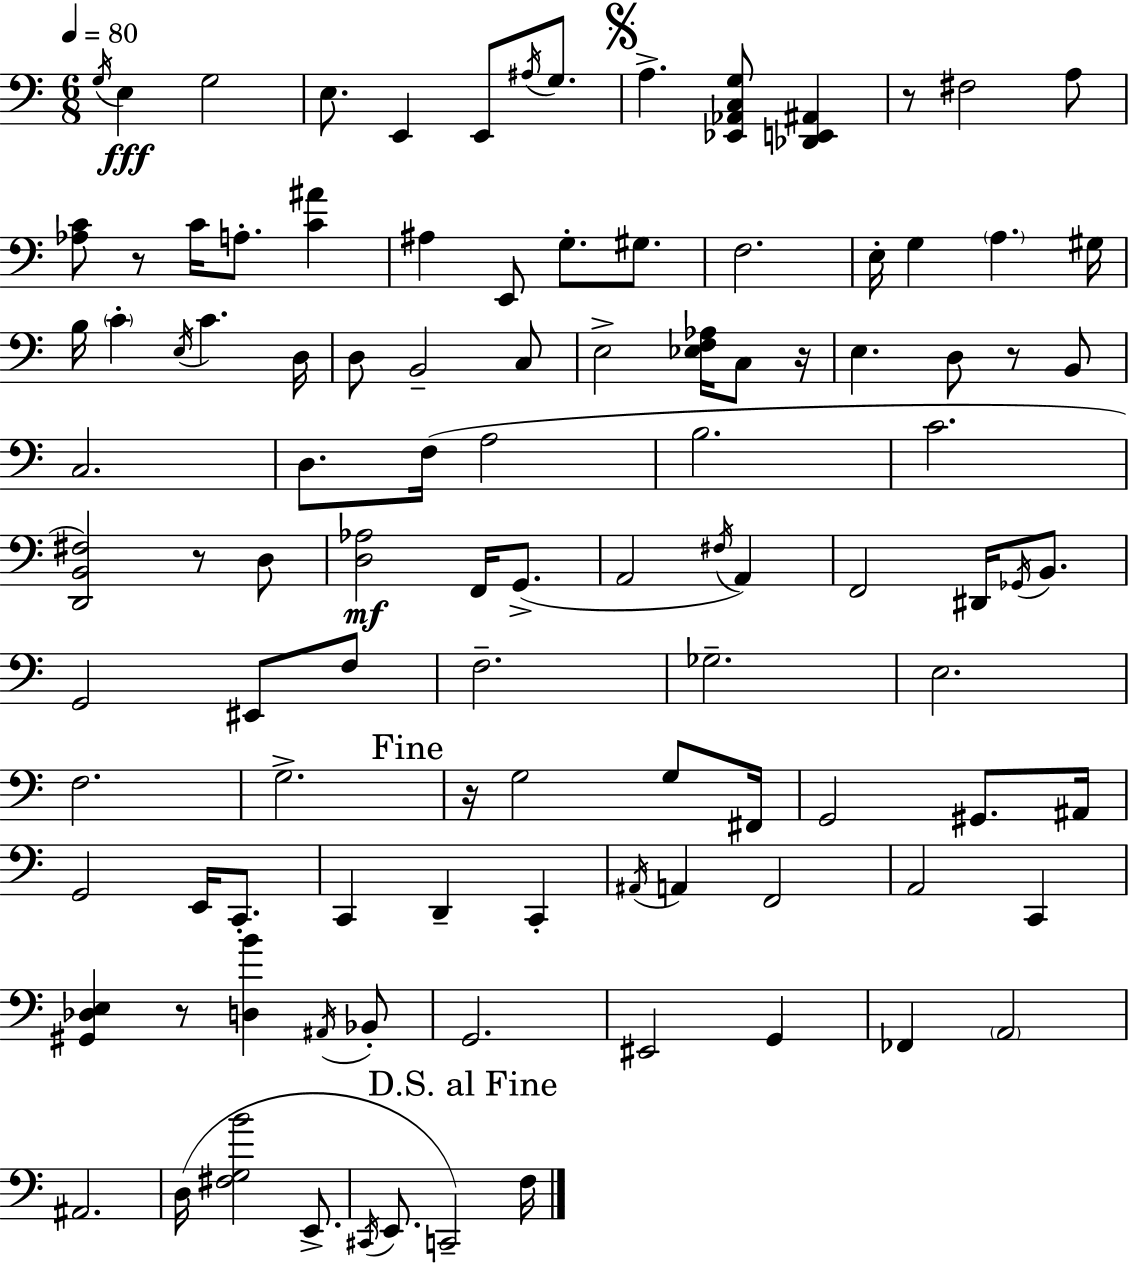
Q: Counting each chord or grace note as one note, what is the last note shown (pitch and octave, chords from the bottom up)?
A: F3